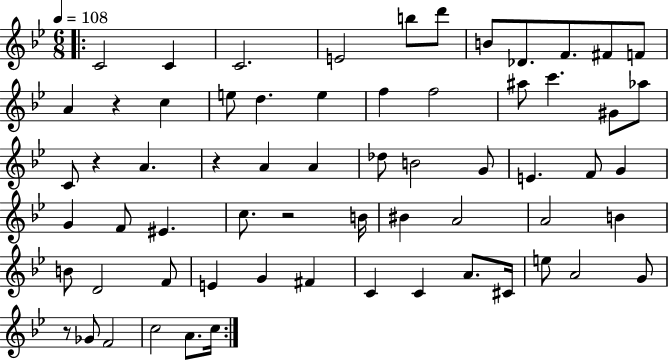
C4/h C4/q C4/h. E4/h B5/e D6/e B4/e Db4/e. F4/e. F#4/e F4/e A4/q R/q C5/q E5/e D5/q. E5/q F5/q F5/h A#5/e C6/q. G#4/e Ab5/e C4/e R/q A4/q. R/q A4/q A4/q Db5/e B4/h G4/e E4/q. F4/e G4/q G4/q F4/e E#4/q. C5/e. R/h B4/s B#4/q A4/h A4/h B4/q B4/e D4/h F4/e E4/q G4/q F#4/q C4/q C4/q A4/e. C#4/s E5/e A4/h G4/e R/e Gb4/e F4/h C5/h A4/e. C5/s